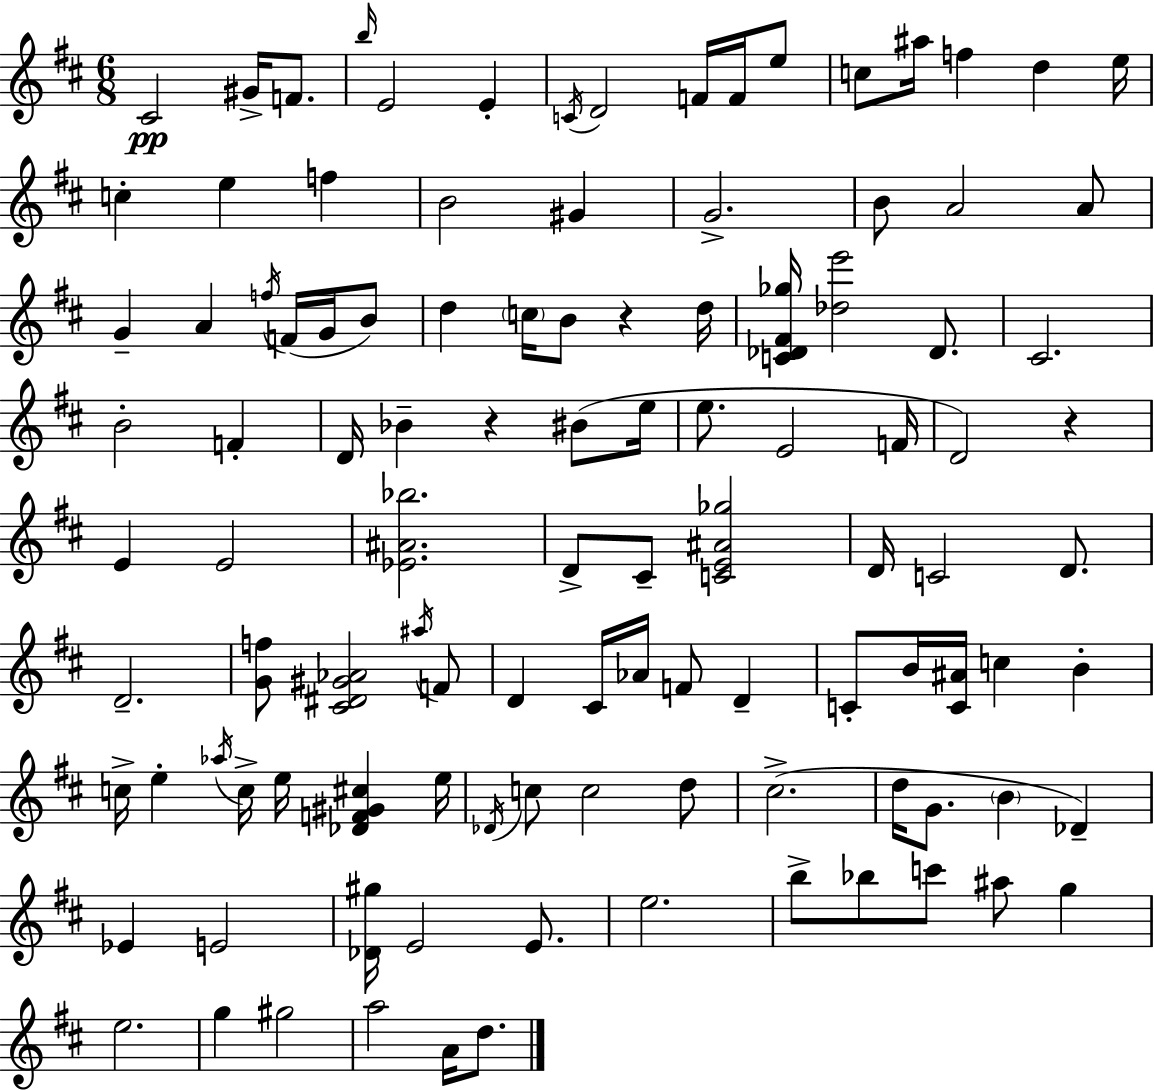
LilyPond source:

{
  \clef treble
  \numericTimeSignature
  \time 6/8
  \key d \major
  cis'2\pp gis'16-> f'8. | \grace { b''16 } e'2 e'4-. | \acciaccatura { c'16 } d'2 f'16 f'16 e''8 | c''8 ais''16 f''4 d''4 e''16 | \break c''4-. e''4 f''4 | b'2 gis'4 | g'2.-> | b'8 a'2 a'8 | \break g'4-- a'4 \acciaccatura { f''16 } f'16( g'16 b'8) | d''4 \parenthesize c''16 b'8 r4 d''16 | <c' des' fis' ges''>16 <des'' e'''>2 des'8. | cis'2. | \break b'2-. f'4-. | d'16 bes'4-- r4 bis'8( e''16 | e''8. e'2 f'16 | d'2) r4 | \break e'4 e'2 | <ees' ais' bes''>2. | d'8-> cis'8-- <c' e' ais' ges''>2 | d'16 c'2 d'8. | \break d'2.-- | <g' f''>8 <cis' dis' gis' aes'>2 \acciaccatura { ais''16 } f'8 | d'4 cis'16 aes'16 f'8 d'4-- | c'8-. b'16 <c' ais'>16 c''4 b'4-. | \break c''16-> e''4-. \acciaccatura { aes''16 } c''16-> e''16 <des' f' gis' cis''>4 e''16 | \acciaccatura { des'16 } c''8 c''2 d''8 | cis''2.->( | d''16 g'8. \parenthesize b'4 des'4--) | \break ees'4 e'2 | <des' gis''>16 e'2 e'8. | e''2. | b''8-> bes''8 c'''8 ais''8 g''4 | \break e''2. | g''4 gis''2 | a''2 a'16 d''8. | \bar "|."
}